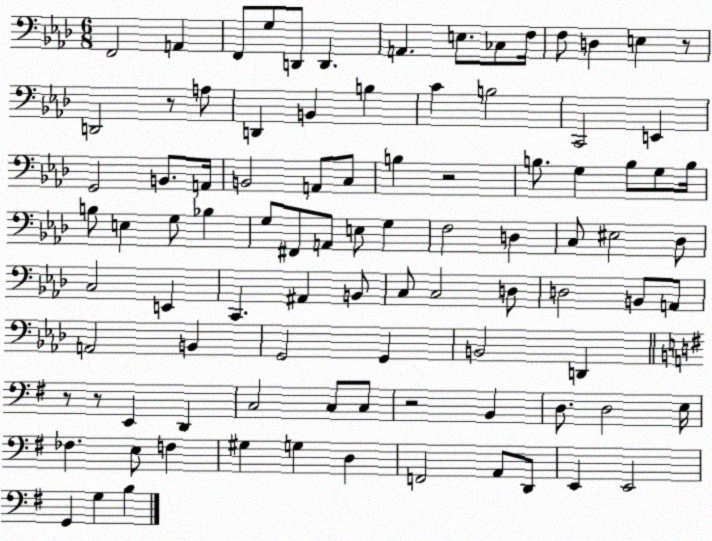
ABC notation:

X:1
T:
M:6/8
L:1/8
K:Ab clef=bass
F,,4 =A,,2 | F,, G, =D,, =D,,3 | =A,,3 =E,3/2 _C, F,/2 | F, =D,2 =E,2 z |
=D,,4 z =A, | =D,,2 =B,,2 =B,2 | C2 =B,4 | C,,4 =E,,2 |
G,,4 =B,,3/2 =A,,/2 | =B,,4 =A,, C, | =B,2 z4 | =B,3/2 G,2 =B, G, =B,/2 |
=B, =E,2 G, _B,2 | G, ^F,, =A,, =E, G,2 | F,4 =D,2 | C, ^E,4 D, |
C,4 =E,,2 | C,,3 ^A,,2 =B,, | C, C,4 =D, | =D,4 =B,, =A,, |
=A,,4 =B,,2 | G,,4 G,,2 | =B,,4 =D,,2 ||
K:Em clef=bass
z z E,,2 D,,2 | C,4 C, C, | z4 B,,2 | D,3/2 D,4 E,/2 |
_F,3 E, =F,2 | ^G,2 =G,2 D,2 | =F,,4 A,, D,, | E,,2 E,,4 |
G,,2 G,2 B,2 |]